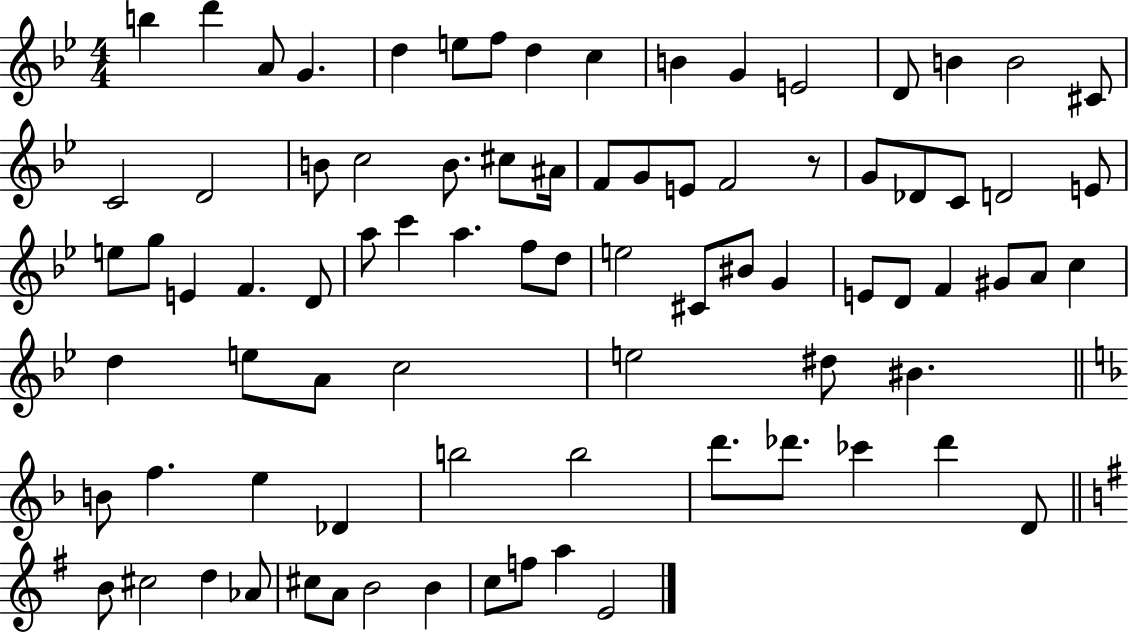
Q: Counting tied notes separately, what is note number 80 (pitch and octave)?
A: F5